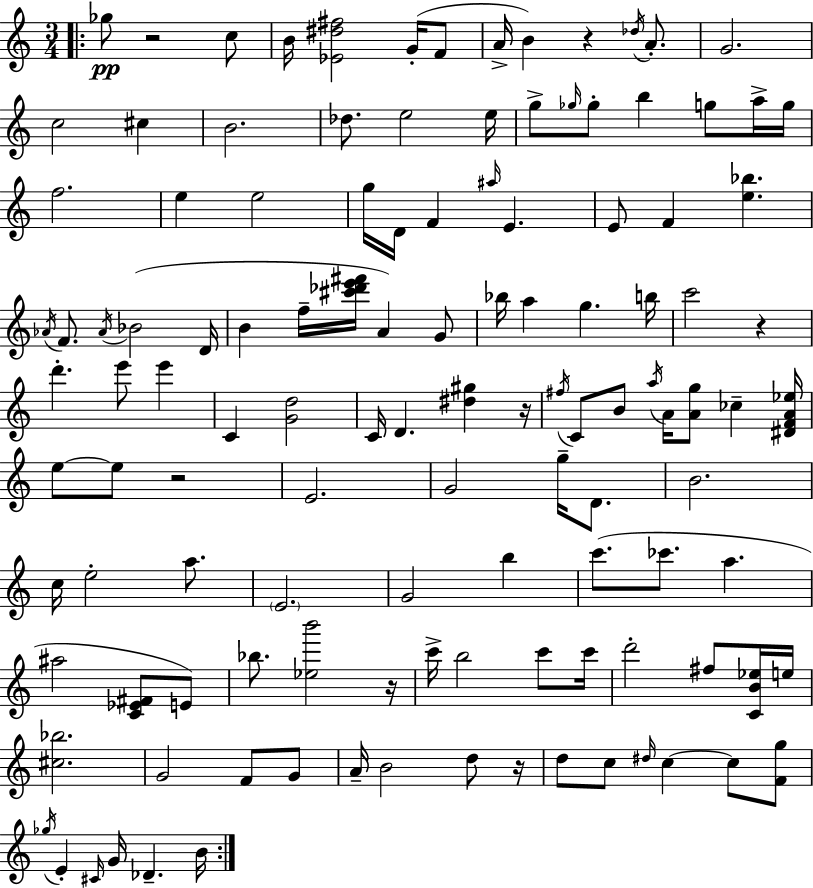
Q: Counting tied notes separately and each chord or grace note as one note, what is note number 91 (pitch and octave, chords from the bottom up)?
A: C6